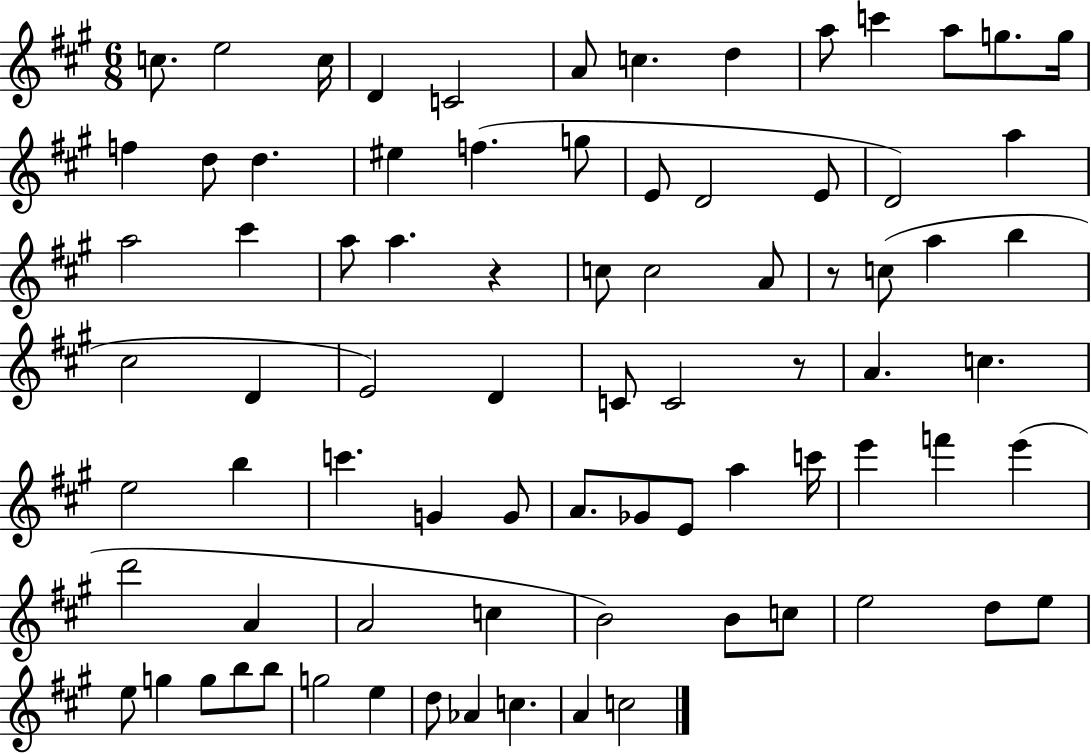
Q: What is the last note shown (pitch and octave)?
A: C5